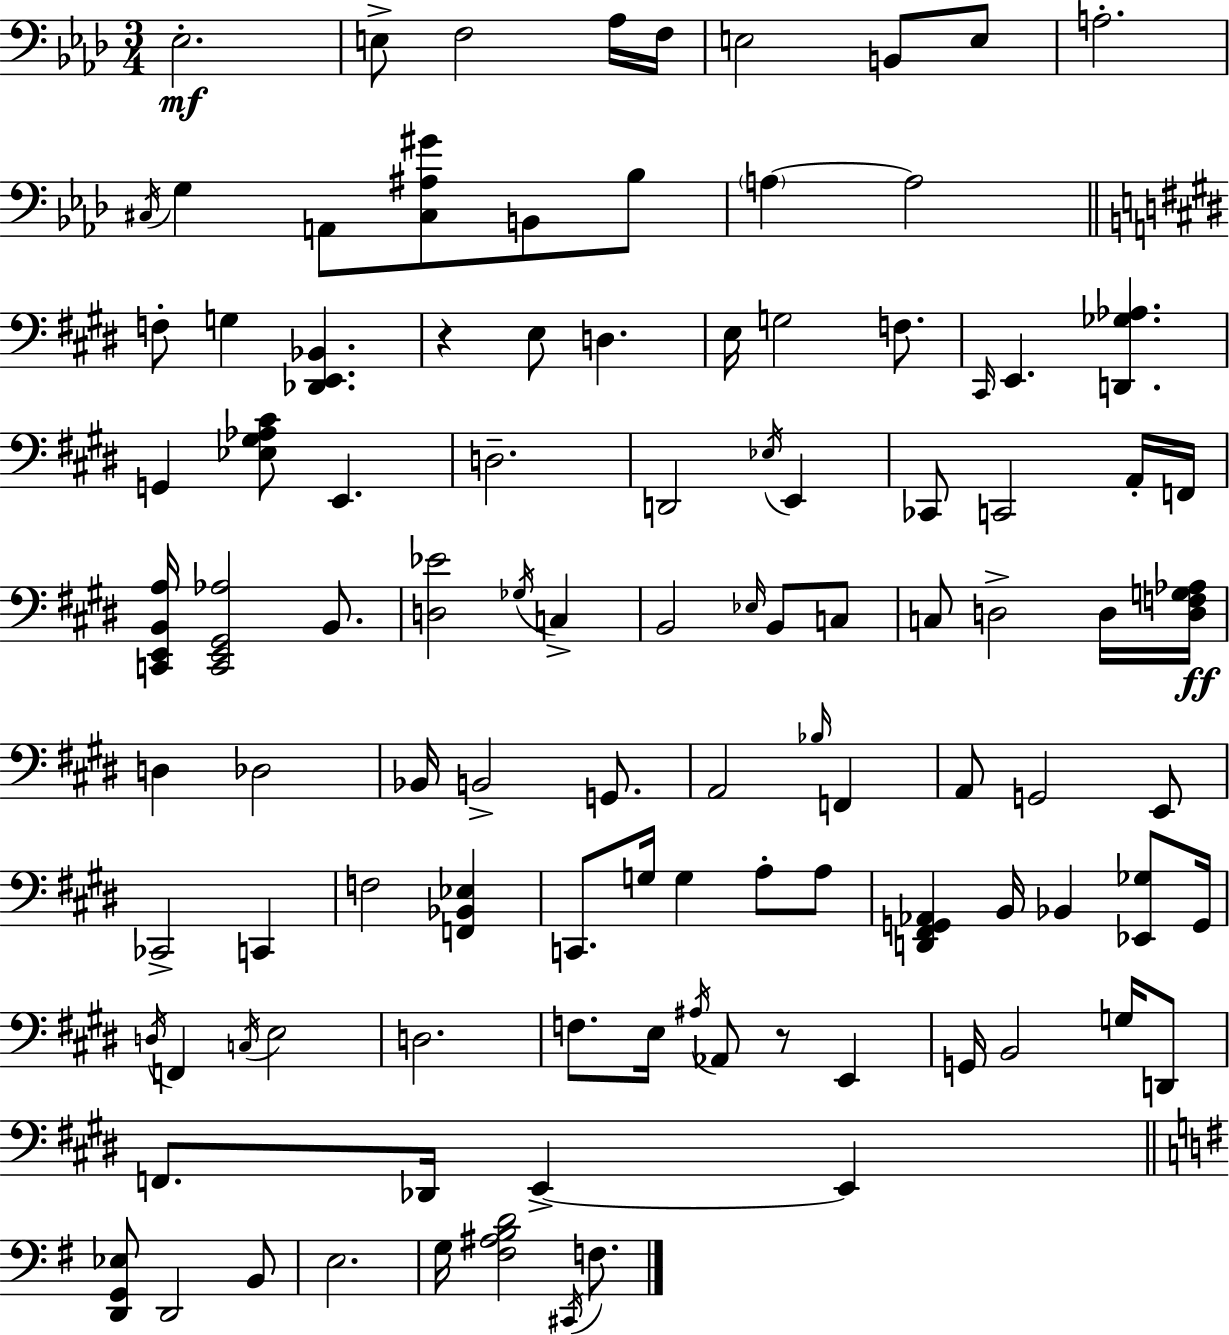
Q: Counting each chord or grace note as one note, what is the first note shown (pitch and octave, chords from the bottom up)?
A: Eb3